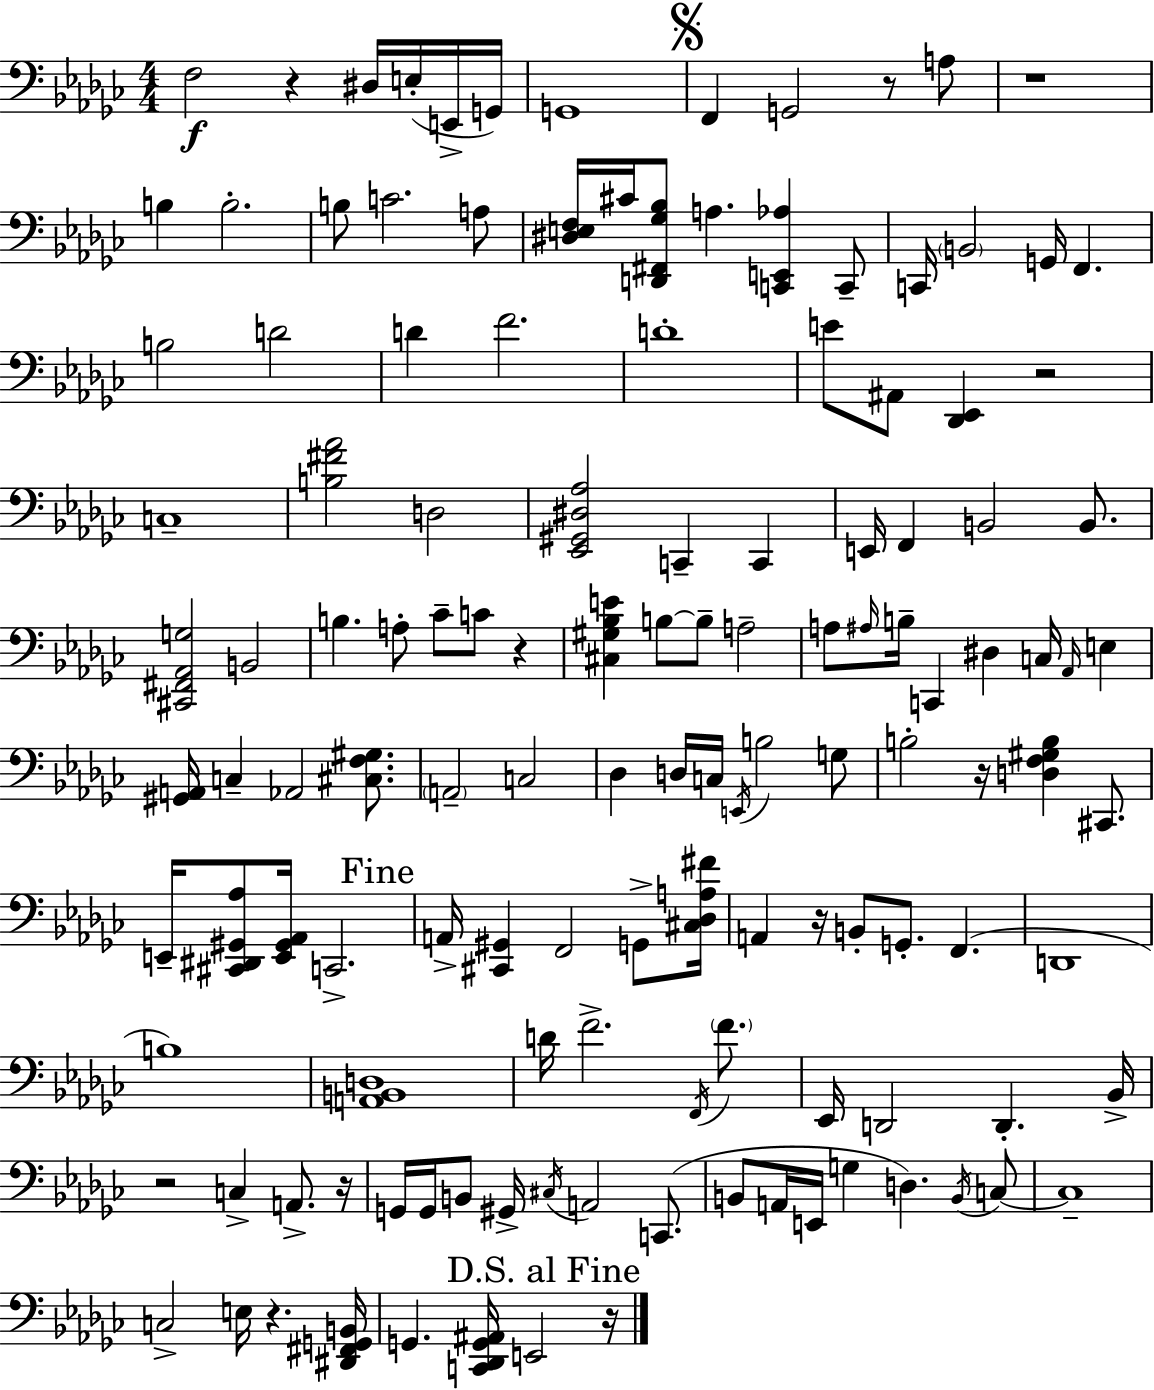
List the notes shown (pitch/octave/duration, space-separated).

F3/h R/q D#3/s E3/s E2/s G2/s G2/w F2/q G2/h R/e A3/e R/w B3/q B3/h. B3/e C4/h. A3/e [D#3,E3,F3]/s C#4/s [D2,F#2,Gb3,Bb3]/e A3/q. [C2,E2,Ab3]/q C2/e C2/s B2/h G2/s F2/q. B3/h D4/h D4/q F4/h. D4/w E4/e A#2/e [Db2,Eb2]/q R/h C3/w [B3,F#4,Ab4]/h D3/h [Eb2,G#2,D#3,Ab3]/h C2/q C2/q E2/s F2/q B2/h B2/e. [C#2,F#2,Ab2,G3]/h B2/h B3/q. A3/e Cb4/e C4/e R/q [C#3,G#3,Bb3,E4]/q B3/e B3/e A3/h A3/e {A#3/s} B3/s C2/q D#3/q C3/s {Ab2/s} E3/q [G#2,A2]/s C3/q Ab2/h [C#3,F3,G#3]/e. A2/h C3/h Db3/q D3/s C3/s {E2/s} B3/h G3/e B3/h R/s [D3,F3,G#3,B3]/q C#2/e. E2/s [C#2,D#2,G#2,Ab3]/e [E2,G#2,Ab2]/s C2/h. A2/s [C#2,G#2]/q F2/h G2/e [C#3,Db3,A3,F#4]/s A2/q R/s B2/e G2/e. F2/q. D2/w B3/w [A2,B2,D3]/w D4/s F4/h. {F2/s} F4/e. Eb2/s D2/h D2/q. Bb2/s R/h C3/q A2/e. R/s G2/s G2/s B2/e G#2/s {C#3/s} A2/h C2/e. B2/e A2/s E2/s G3/q D3/q. {B2/s} C3/e C3/w C3/h E3/s R/q. [D#2,F#2,G2,B2]/s G2/q. [C2,Db2,G2,A#2]/s E2/h R/s